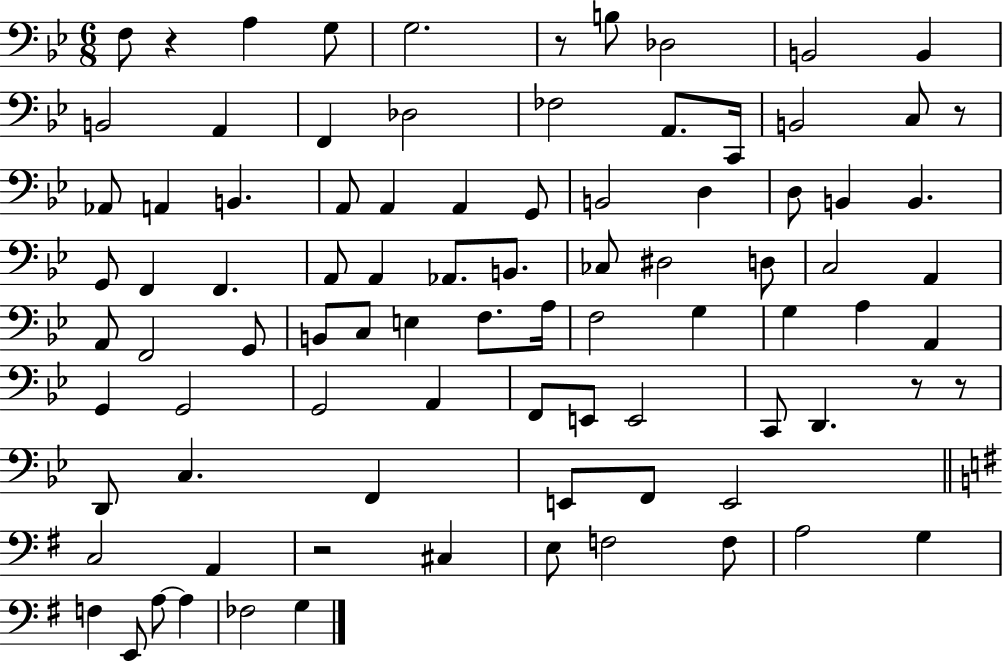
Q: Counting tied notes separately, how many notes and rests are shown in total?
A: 89